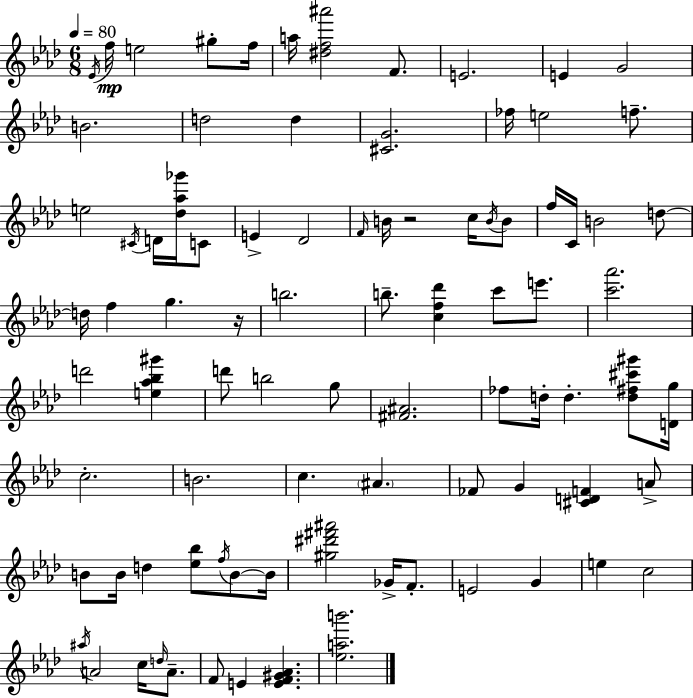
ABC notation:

X:1
T:
M:6/8
L:1/8
Q:1/4=80
K:Fm
{/E/2} !mp!f/2 =e4 .^g f/2 | =a/2 [^df^a']4 F3/2 | =E6 | =E2 G4 |
=B6 | =d4 =d2 | [^CG]6 | _f/2 =e4 !tenuto!=f3/2 |
=e4 {/^C/2} =D/2 [_da_g']/2 =C | !accent!=E2 D4 | {F/2} =B/2 z4 c/2 {/=B/2} =B | f/2 C/2 =B4 =d- |
=d/2 f2 g3 z/2 | =b6 | !tenuto!=b3/2 [cfd']2 c' =e'3/2 | [c'a']6 |
=d'4 [=eab^g']2 | =d' =b4 g | [^F^A]6 | _f .=d/2 .=d3 [=d^f^c'^g'] [=D=g]/2 |
.c6 | =B6 | c3 ^A3 | _F G2 [^C=D=F]2 !accent!=A |
=B =B/2 =d2 [e_b] {/f/2} =B- =B/2 | [^g^d'^f'^a']4 !accent!_G/2 .=F3/2 | =E4 G2 | =e2 c4 |
{/^a/2} =A4 c/2 {=d/2} !tenuto!=A3/2 | F =E2 [=EF^GA]3 | [e=a=b']6 |]